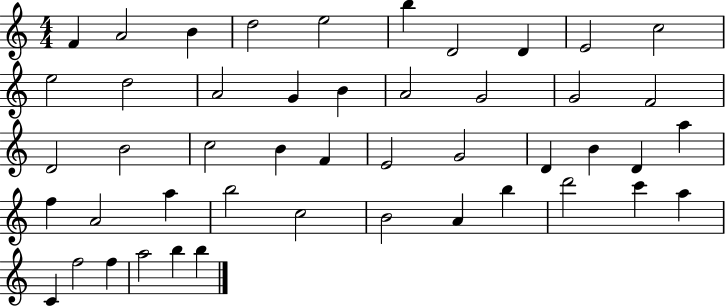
X:1
T:
M:4/4
L:1/8
K:C
F2 A4 B2 | d4 e4 | b2 D4 D2 | E4 c4 |
e4 d4 | A4 G2 B2 | A4 G4 | G4 F4 |
D4 B4 | c4 B2 F2 | E4 G4 | D2 B2 D2 a2 |
f2 A4 a2 | b4 c4 | B4 A2 b2 | d'4 c'2 a2 |
C2 f4 f2 | a4 b2 b2 |]